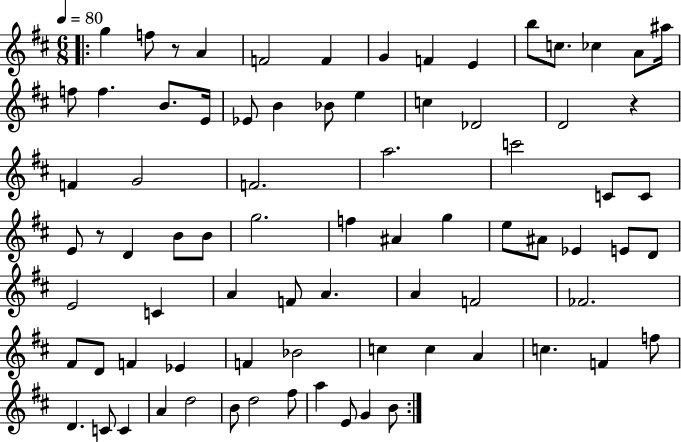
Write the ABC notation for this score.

X:1
T:
M:6/8
L:1/8
Q:1/4=80
K:D
|: g2 =f z A2 | =F4 =F2 | G2 =F2 E2 | b =c3/2 _c2 A ^a/2 |
=f =f3 B3/2 E/2 | _E B2 _B =e2 | =c2 _D4 | D4 z2 |
=F2 G4 | =F6 | a6 | =c'4 =C =C |
E z D2 B B | g6 | =f2 ^A2 g2 | e ^A _E2 =E D |
E4 =C2 | A2 =F A3 | A2 =F4 | _F6 |
F D =F2 _E2 | =F2 _B4 | =c2 =c2 A2 | =c3 =F2 =f |
D3 =C =C2 | A2 d4 | B d4 f | a2 E G2 B :|